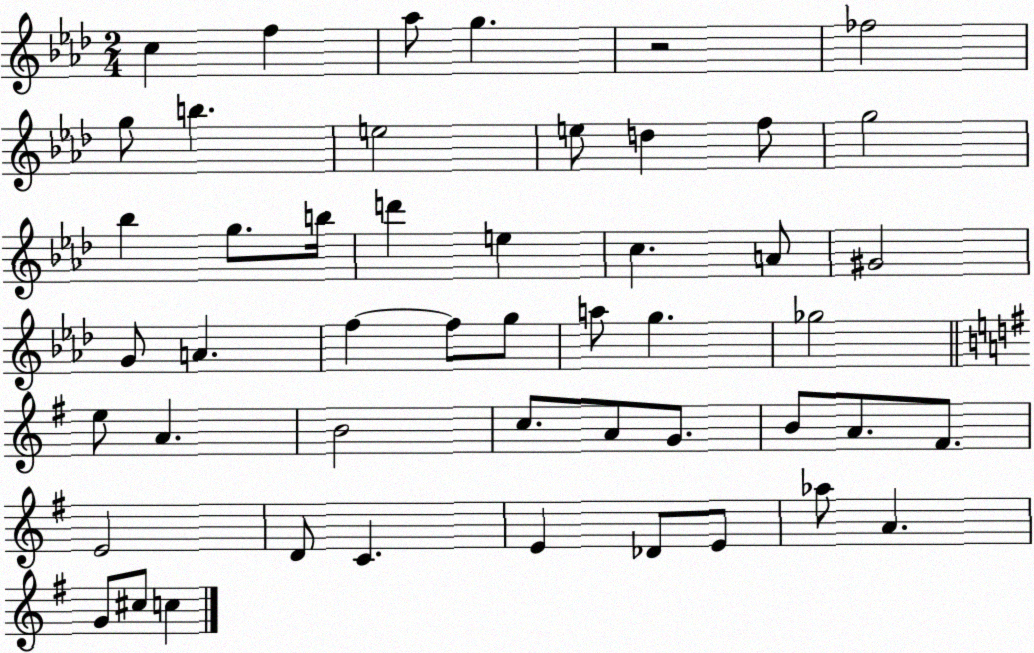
X:1
T:
M:2/4
L:1/8
K:Ab
c2 f2 | a g3 | z4 | _f4 |
g =b3 | =e4 | =e =d2 f | g4 |
b2 g3/2 =b/2 | =d'2 =e2 | c3 =A | ^G4 |
G =A3 | f2- f g | =a g3 | _g4 ||
K:G
e A3 | B4 | c3/2 A G3/2 | B A3/2 F3/2 |
E4 | D C3 | E2 _D E | _a =A3 |
G ^c =c2 |]